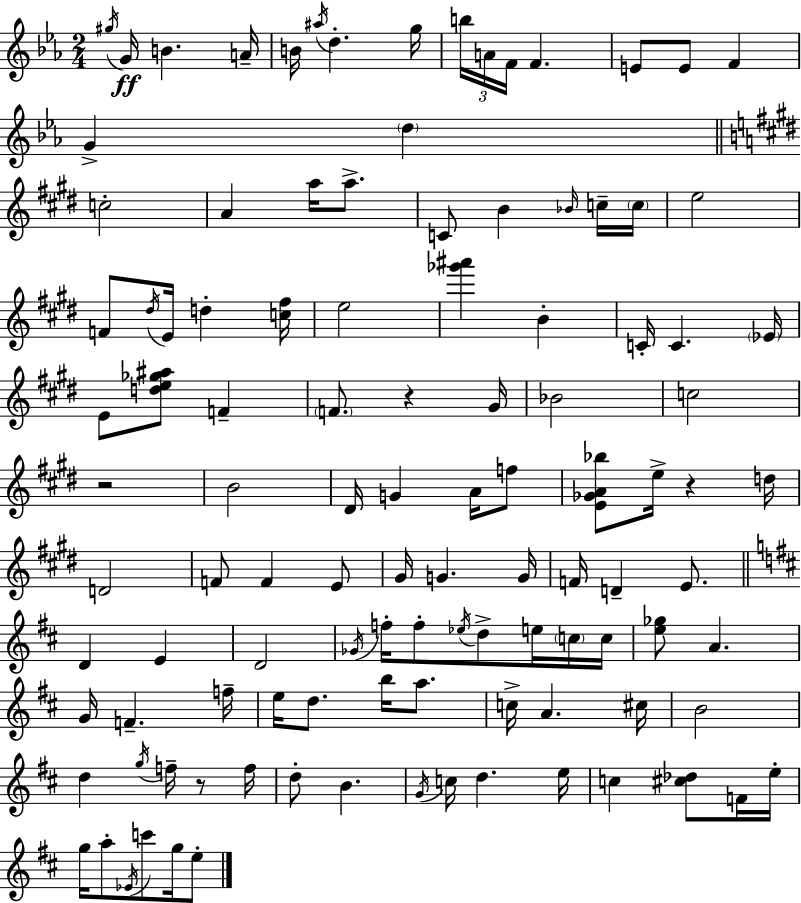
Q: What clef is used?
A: treble